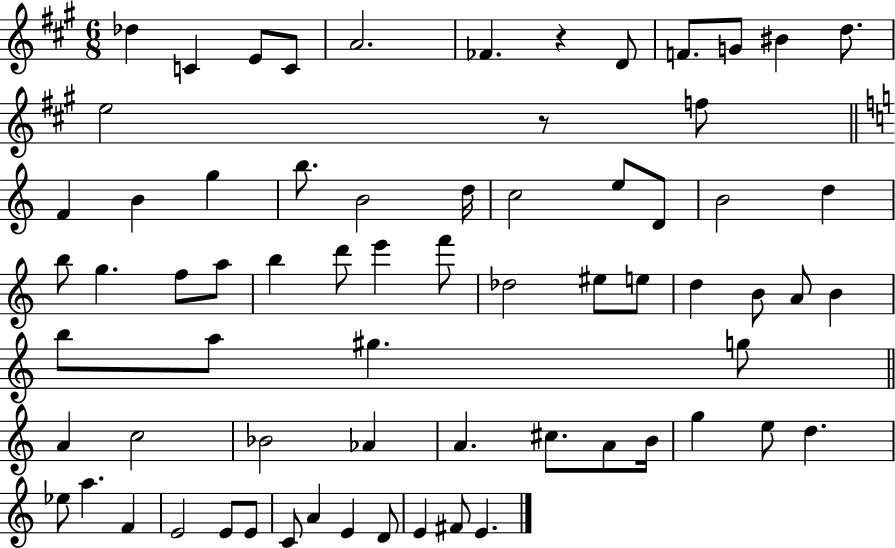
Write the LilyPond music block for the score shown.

{
  \clef treble
  \numericTimeSignature
  \time 6/8
  \key a \major
  des''4 c'4 e'8 c'8 | a'2. | fes'4. r4 d'8 | f'8. g'8 bis'4 d''8. | \break e''2 r8 f''8 | \bar "||" \break \key a \minor f'4 b'4 g''4 | b''8. b'2 d''16 | c''2 e''8 d'8 | b'2 d''4 | \break b''8 g''4. f''8 a''8 | b''4 d'''8 e'''4 f'''8 | des''2 eis''8 e''8 | d''4 b'8 a'8 b'4 | \break b''8 a''8 gis''4. g''8 | \bar "||" \break \key c \major a'4 c''2 | bes'2 aes'4 | a'4. cis''8. a'8 b'16 | g''4 e''8 d''4. | \break ees''8 a''4. f'4 | e'2 e'8 e'8 | c'8 a'4 e'4 d'8 | e'4 fis'8 e'4. | \break \bar "|."
}